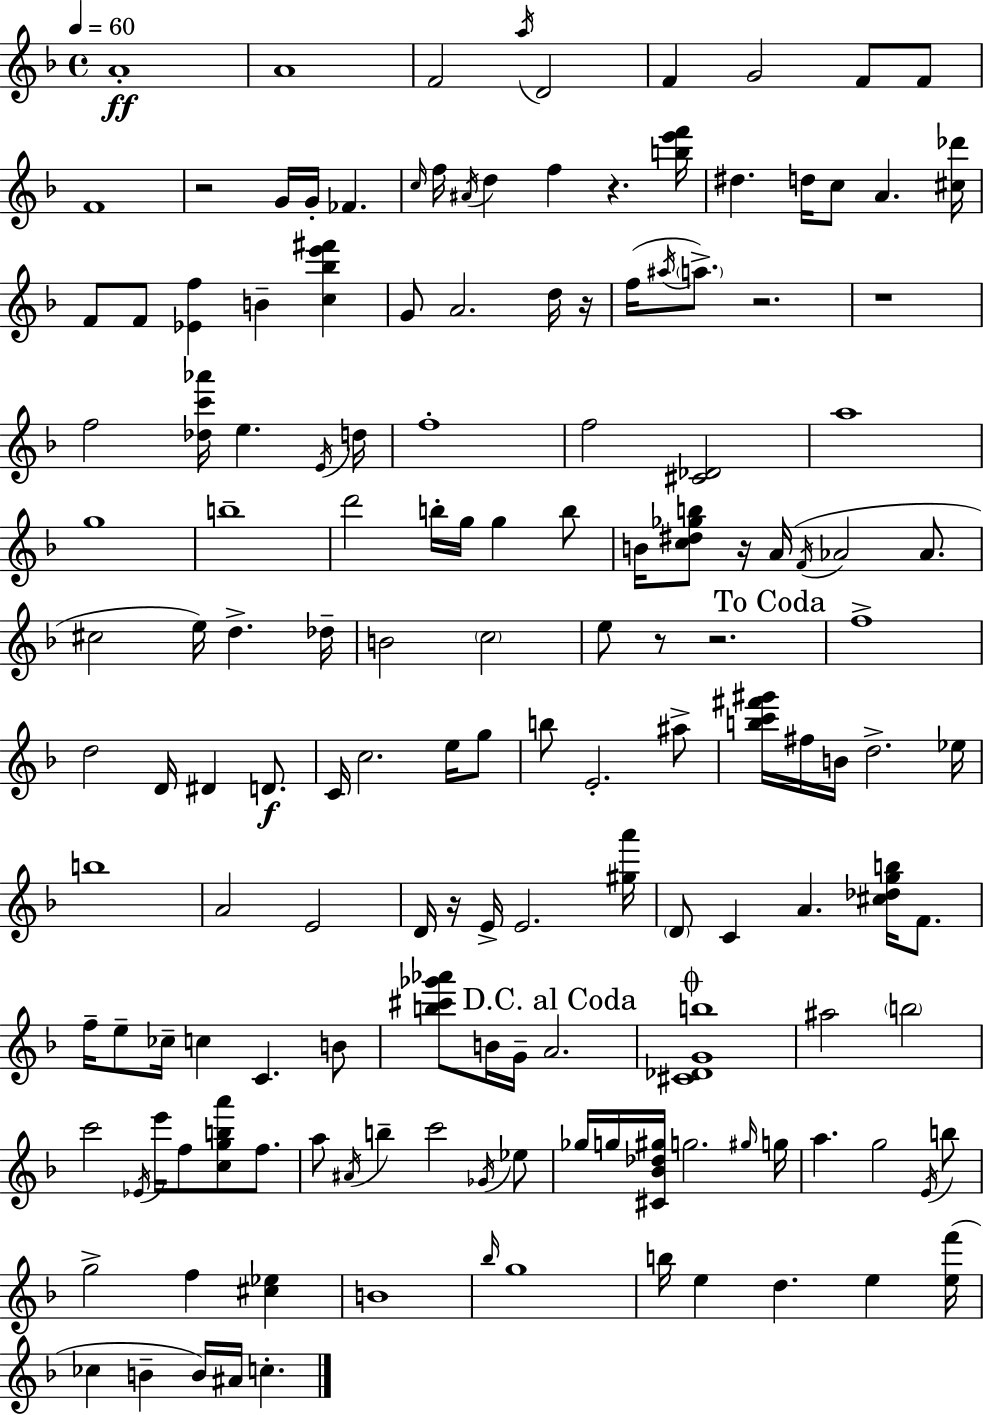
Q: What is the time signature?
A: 4/4